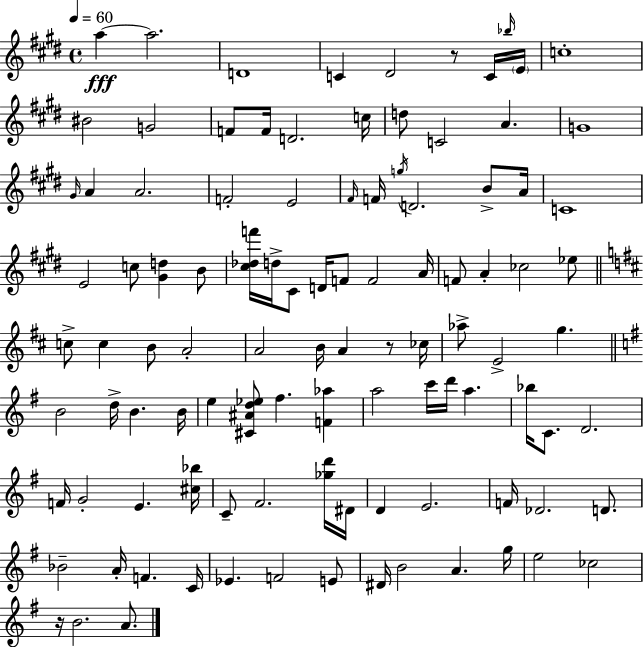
X:1
T:
M:C
L:1/8
Q:1/4=60
K:E
!fff!a2- a6 | =D8 | =C2 D4 z =C/2 {_b/2} E/2 | .=c8 |
^B4 =G4 | =F =F/2 =D6 =c/2 | =d =C4 A3 | =G8 |
{G/2} A2 A6 | .=F4 E4 | {F/2} =F/2 {/=g/2} =D6 !accent!B A/2 | =C8 |
E4 =c [G=d]2 B | [c_d=f']/2 !accent!=d/2 C =D/2 =F =F4 A/2 | =F .A2 _c4 _e ||
K:Bm
!accent!=c =c2 B .A4 | A4 B/2 A2 z _c/2 | !accent!_a !accent!E4 g3 ||
K:Em
B4 !accent!d/2 B3 B/2 | e2 [^C^Ad_e] f3 [=F_a]2 | a4 c'/2 d'/2 a3 | _b/2 C3/2 D6 |
=F/2 .G4 E3 [^c_b]/2 | !tenuto!C F6 [_gd']/2 ^D/2 | D2 E6 | =F/2 _D6 =D3/2 |
!tenuto!_B4 .A/2 =F3 C/2 | _E3 =F4 =E | ^D/2 B4 A3 g/2 | e4 _c4 |
z/2 B6 A3/2 |]